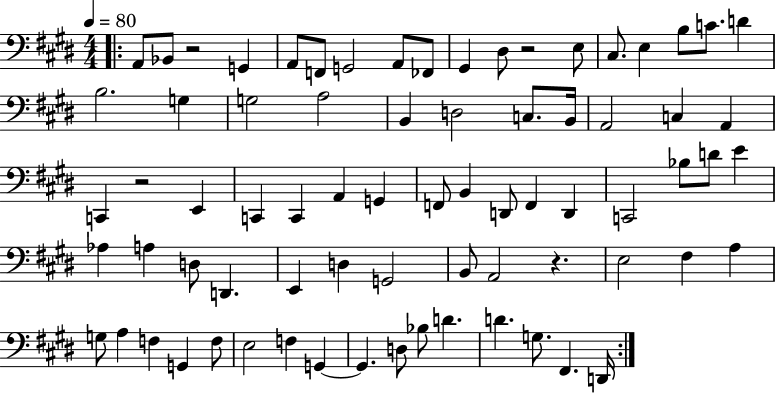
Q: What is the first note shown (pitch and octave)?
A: A2